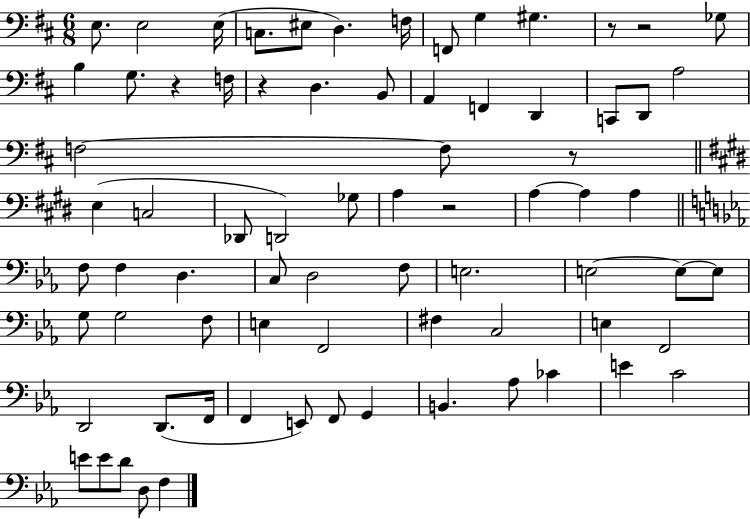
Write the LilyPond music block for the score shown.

{
  \clef bass
  \numericTimeSignature
  \time 6/8
  \key d \major
  e8. e2 e16( | c8. eis8 d4.) f16 | f,8 g4 gis4. | r8 r2 ges8 | \break b4 g8. r4 f16 | r4 d4. b,8 | a,4 f,4 d,4 | c,8 d,8 a2 | \break f2~ f8 r8 | \bar "||" \break \key e \major e4( c2 | des,8 d,2) ges8 | a4 r2 | a4~ a4 a4 | \break \bar "||" \break \key ees \major f8 f4 d4. | c8 d2 f8 | e2. | e2~ e8~ e8 | \break g8 g2 f8 | e4 f,2 | fis4 c2 | e4 f,2 | \break d,2 d,8.( f,16 | f,4 e,8) f,8 g,4 | b,4. aes8 ces'4 | e'4 c'2 | \break e'8 e'8 d'8 d8 f4 | \bar "|."
}